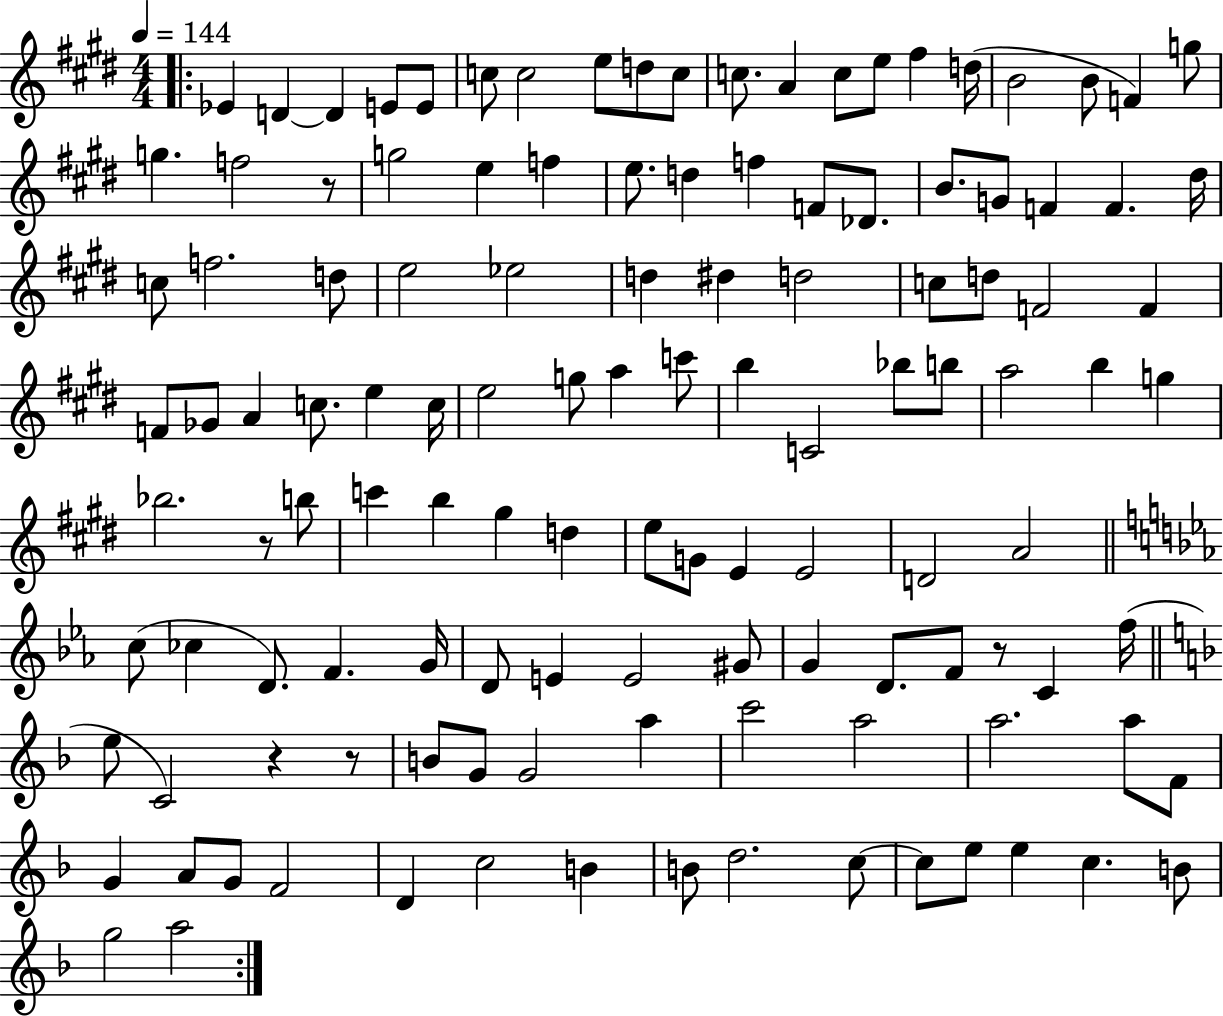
Eb4/q D4/q D4/q E4/e E4/e C5/e C5/h E5/e D5/e C5/e C5/e. A4/q C5/e E5/e F#5/q D5/s B4/h B4/e F4/q G5/e G5/q. F5/h R/e G5/h E5/q F5/q E5/e. D5/q F5/q F4/e Db4/e. B4/e. G4/e F4/q F4/q. D#5/s C5/e F5/h. D5/e E5/h Eb5/h D5/q D#5/q D5/h C5/e D5/e F4/h F4/q F4/e Gb4/e A4/q C5/e. E5/q C5/s E5/h G5/e A5/q C6/e B5/q C4/h Bb5/e B5/e A5/h B5/q G5/q Bb5/h. R/e B5/e C6/q B5/q G#5/q D5/q E5/e G4/e E4/q E4/h D4/h A4/h C5/e Cb5/q D4/e. F4/q. G4/s D4/e E4/q E4/h G#4/e G4/q D4/e. F4/e R/e C4/q F5/s E5/e C4/h R/q R/e B4/e G4/e G4/h A5/q C6/h A5/h A5/h. A5/e F4/e G4/q A4/e G4/e F4/h D4/q C5/h B4/q B4/e D5/h. C5/e C5/e E5/e E5/q C5/q. B4/e G5/h A5/h